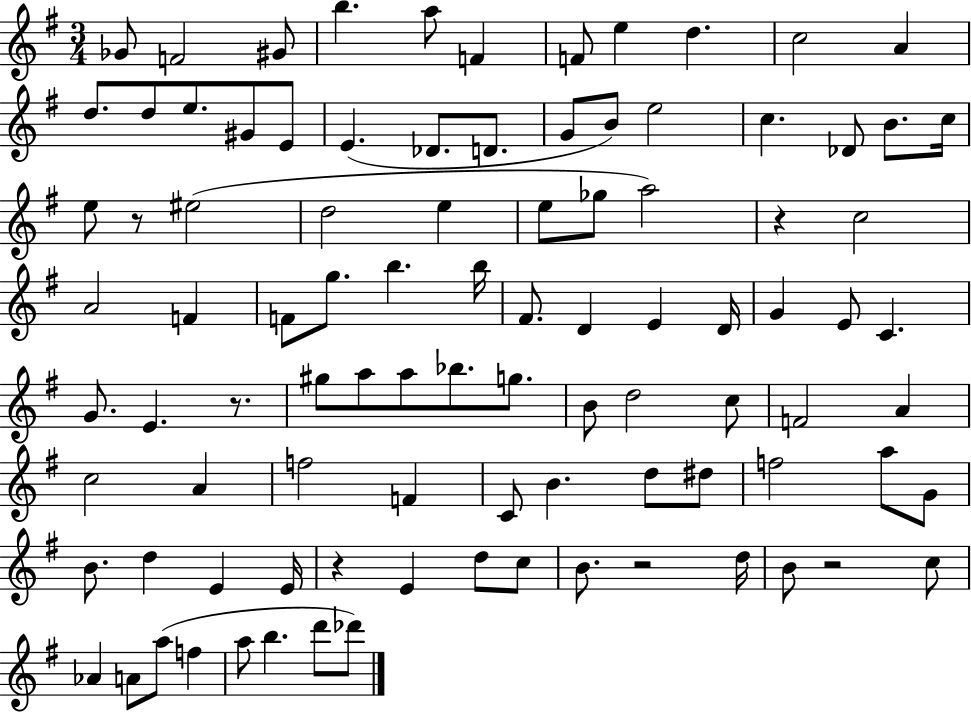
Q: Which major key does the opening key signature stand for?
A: G major